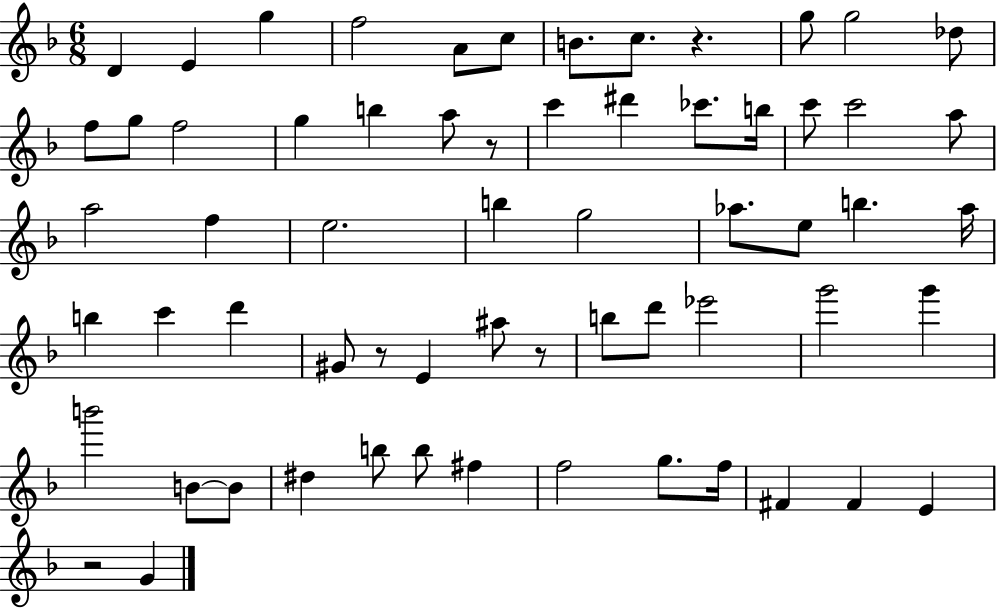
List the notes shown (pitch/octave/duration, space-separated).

D4/q E4/q G5/q F5/h A4/e C5/e B4/e. C5/e. R/q. G5/e G5/h Db5/e F5/e G5/e F5/h G5/q B5/q A5/e R/e C6/q D#6/q Cb6/e. B5/s C6/e C6/h A5/e A5/h F5/q E5/h. B5/q G5/h Ab5/e. E5/e B5/q. Ab5/s B5/q C6/q D6/q G#4/e R/e E4/q A#5/e R/e B5/e D6/e Eb6/h G6/h G6/q B6/h B4/e B4/e D#5/q B5/e B5/e F#5/q F5/h G5/e. F5/s F#4/q F#4/q E4/q R/h G4/q